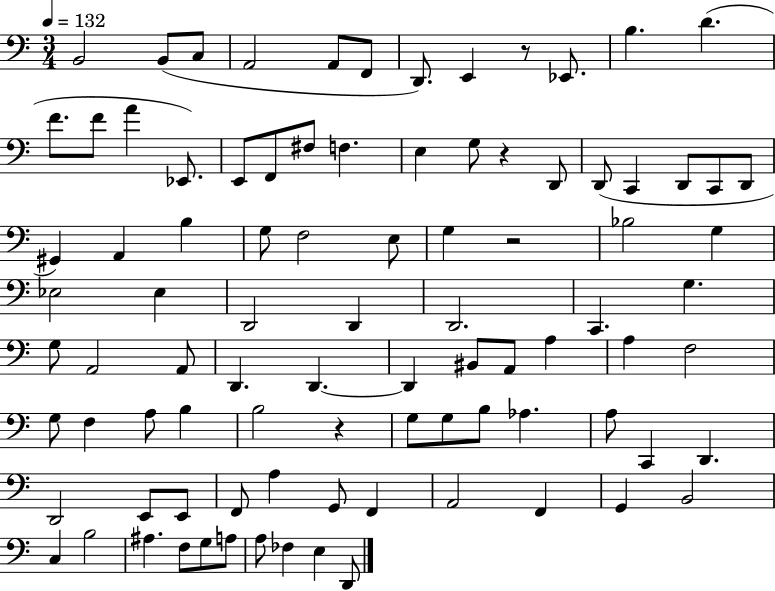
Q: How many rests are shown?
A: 4